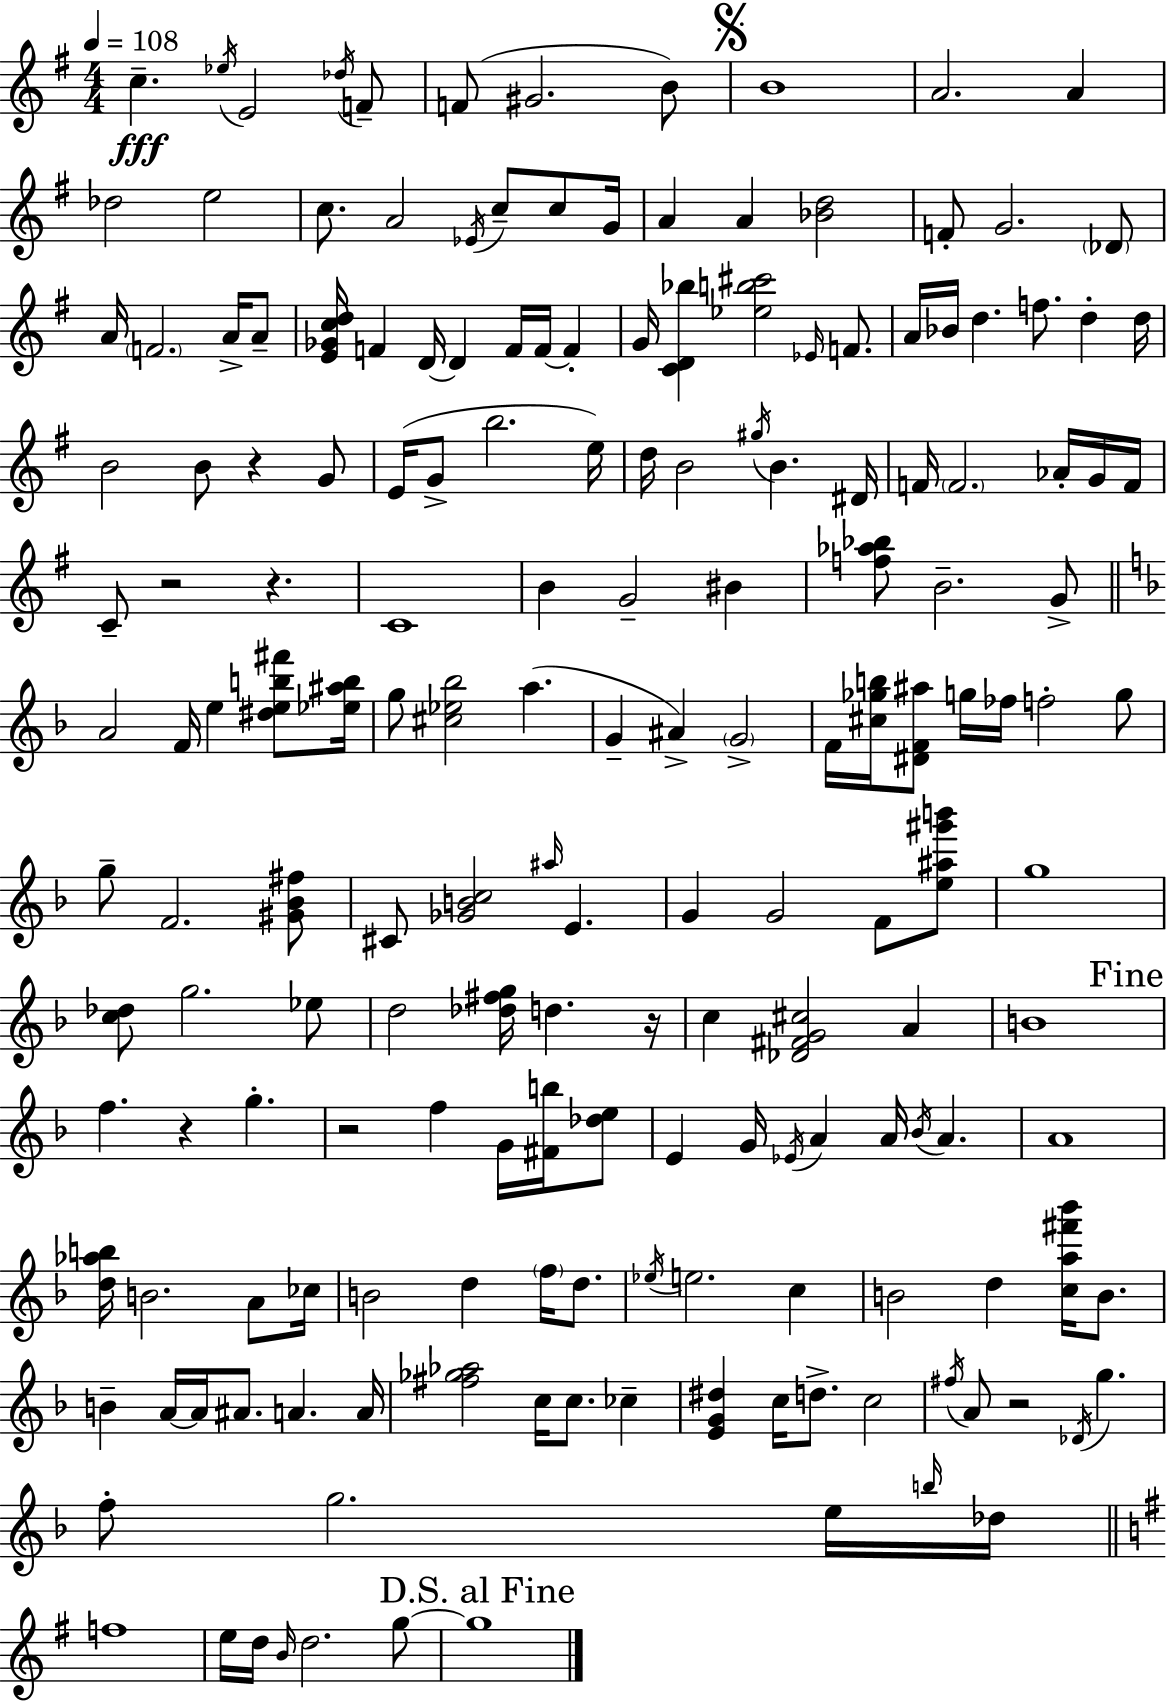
X:1
T:
M:4/4
L:1/8
Q:1/4=108
K:Em
!fff!!tenuto!c3 {/_e/2} =E4 {/_d/2} !tenuto!=F | (=F ^G6 B) !segno!| B8 | A6 A2 |
_d4 e4 | c3/2 A4 {/_E/2} !tenuto!c c G/2 | A2 A2 [_Bd]4 | .=F G6 _D |
A/2 =F6 !accent!A/2 !tenuto!A | [E_Gcd]/2 =F2 D/2- D2 =F/2 =F/2- .=F2 | G/2 [CD_b]2 [_e=b^c']4 {_E/2} =F3/2 | A/2 _B/2 d3 =f3/2 .d2 d/2 |
B4 B z2 G | (E/2 !accent!G b6 e/2) | d/2 B4 {/^g/2} B3 ^D/2 | =F/2 =F6 ._A/2 G/2 =F/2 |
!tenuto!C z4 z3 | C8 | B2 !tenuto!G4 ^B2 | [=f_a_b] !tenuto!=B6 !accent!G ||
K:F
A4 F/2 e2 [^de=b^f'] [_e^a=b]/2 | g [^c_eb]4 (a3 | !tenuto!G2 !accent!^A2) !accent!G4 | F/2 [^c_g=b]/2 [^DF^a] =g/2 _f/2 .=f4 =g |
!tenuto!g F6 [^GB^f] | ^C [_G=B=c]4 {^a/2} E3 | G2 G4 F [e^a^g'=b'] | g8 |
[c_d] g6 _e | d4 [_d^fg]/2 =d3 z/2 | c2 [_D^FG^c]4 A2 | =B8 "^Fine"|
f3 z2 .g3 | z4 f2 G/2 [^F=b]/2 [_de] | E2 G/2 {/_E/2} A2 A/2 {/B/2} A3 | A8 |
[d_a=b]/2 =B6 =A _c/2 | =B4 d2 f/2 d3/2 | {/_e/2} =e6 c2 | =B4 d2 [ca^f'_b']/2 =B3/2 |
!tenuto!=B2 A/2- A/2 ^A3/2 =A3 =A/2 | [^f_g_a]4 c/2 c3/2 !tenuto!_c2 | [EG^d]2 c/2 !accent!=d3/2 c4 | {/^f/2} A z4 {/_D/2} g3 |
.f g6 e/2 {=b/2} _d/2 ||
K:G
=f8 | e/2 d/2 {B/2} d6 g- | g8 "^D.S. al Fine"|]